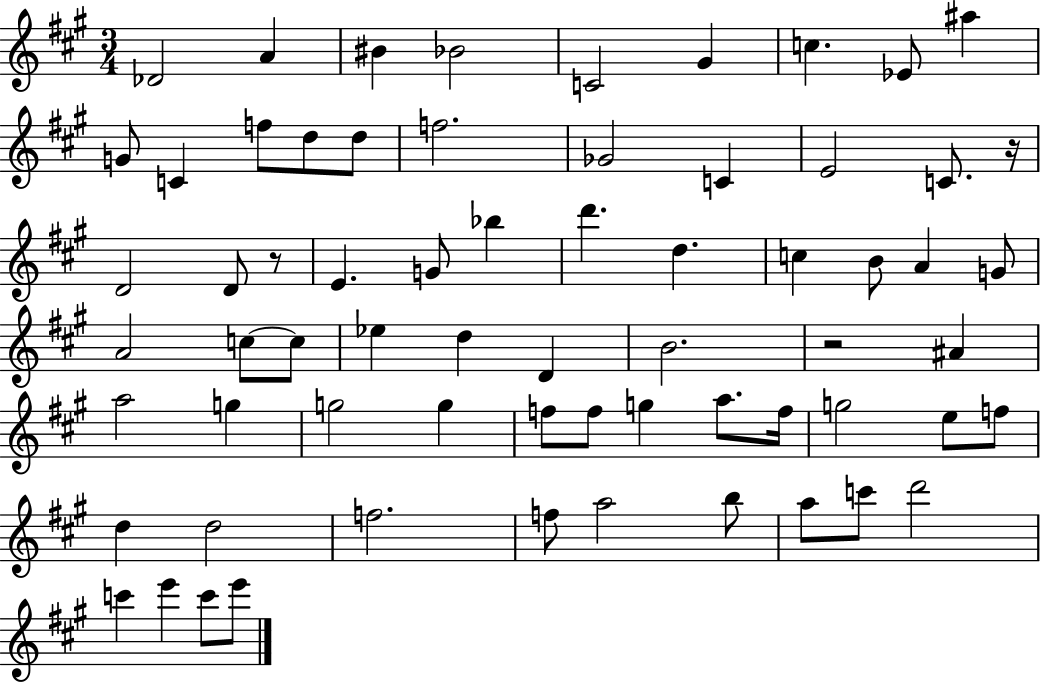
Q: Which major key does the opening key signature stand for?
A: A major